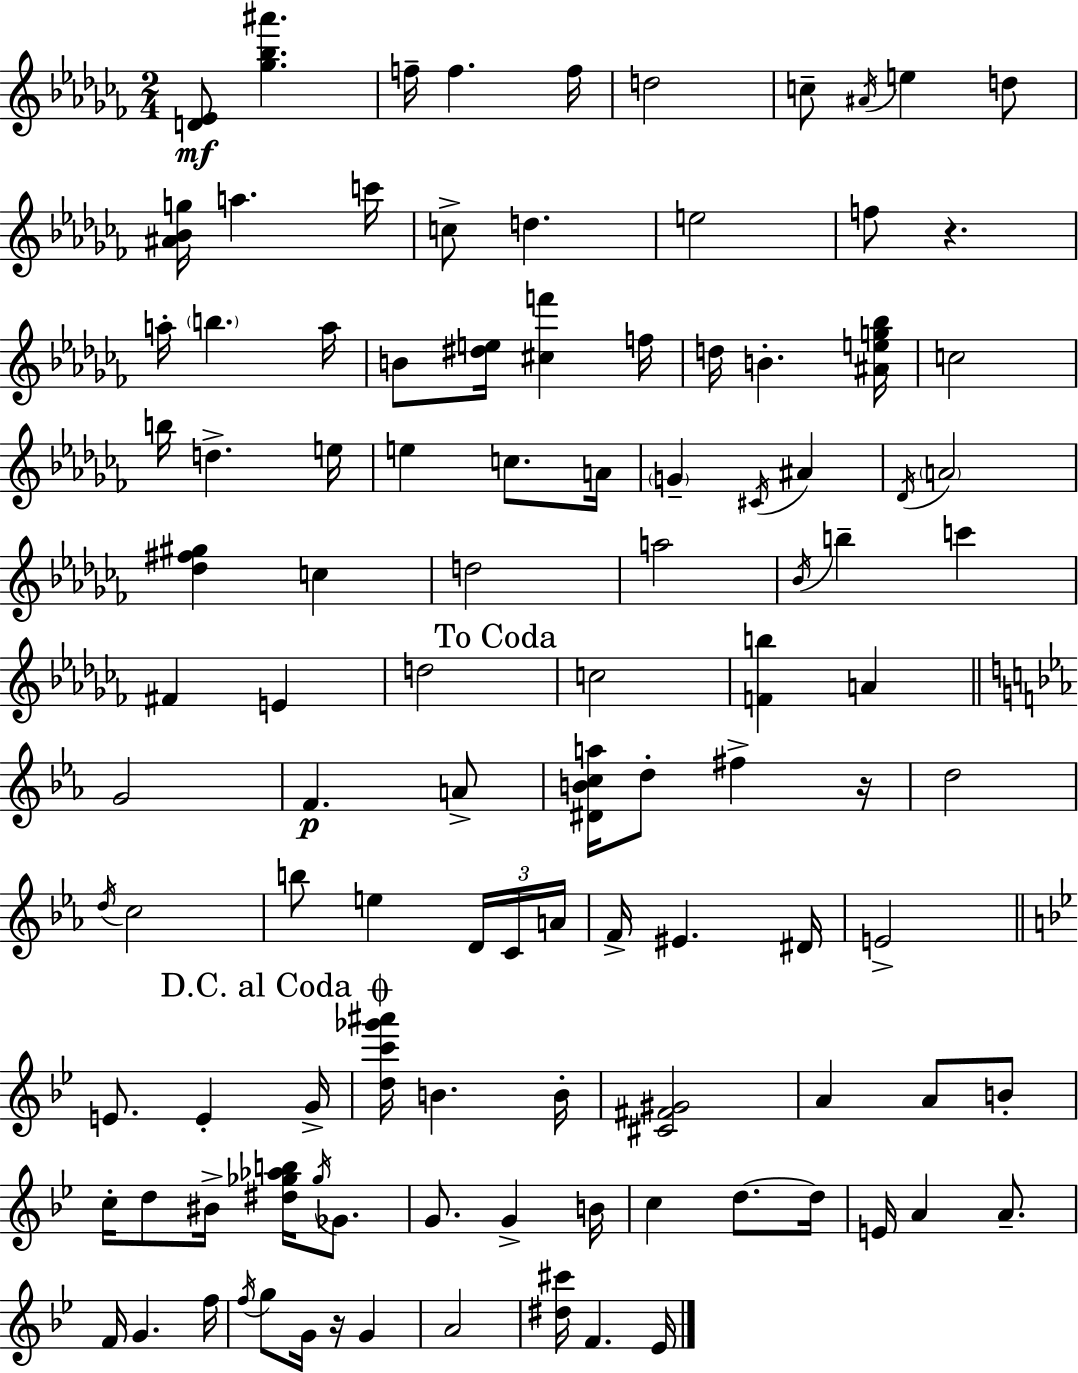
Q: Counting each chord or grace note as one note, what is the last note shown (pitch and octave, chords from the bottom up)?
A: Eb4